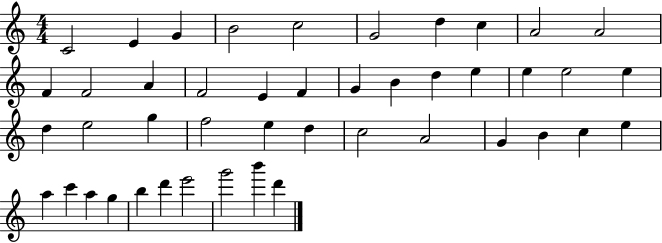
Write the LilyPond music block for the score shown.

{
  \clef treble
  \numericTimeSignature
  \time 4/4
  \key c \major
  c'2 e'4 g'4 | b'2 c''2 | g'2 d''4 c''4 | a'2 a'2 | \break f'4 f'2 a'4 | f'2 e'4 f'4 | g'4 b'4 d''4 e''4 | e''4 e''2 e''4 | \break d''4 e''2 g''4 | f''2 e''4 d''4 | c''2 a'2 | g'4 b'4 c''4 e''4 | \break a''4 c'''4 a''4 g''4 | b''4 d'''4 e'''2 | g'''2 b'''4 d'''4 | \bar "|."
}